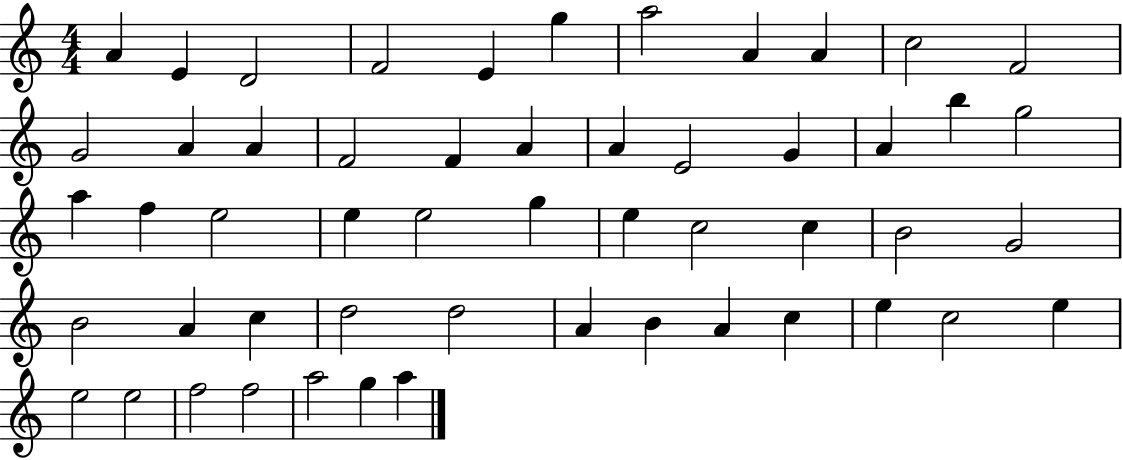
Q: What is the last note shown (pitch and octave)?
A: A5